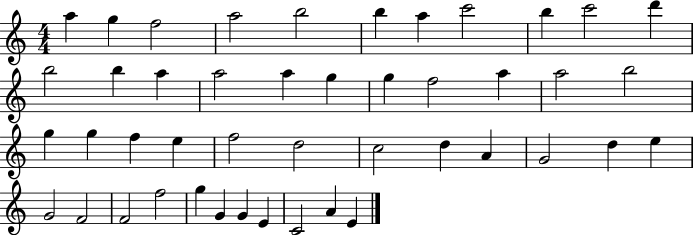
{
  \clef treble
  \numericTimeSignature
  \time 4/4
  \key c \major
  a''4 g''4 f''2 | a''2 b''2 | b''4 a''4 c'''2 | b''4 c'''2 d'''4 | \break b''2 b''4 a''4 | a''2 a''4 g''4 | g''4 f''2 a''4 | a''2 b''2 | \break g''4 g''4 f''4 e''4 | f''2 d''2 | c''2 d''4 a'4 | g'2 d''4 e''4 | \break g'2 f'2 | f'2 f''2 | g''4 g'4 g'4 e'4 | c'2 a'4 e'4 | \break \bar "|."
}